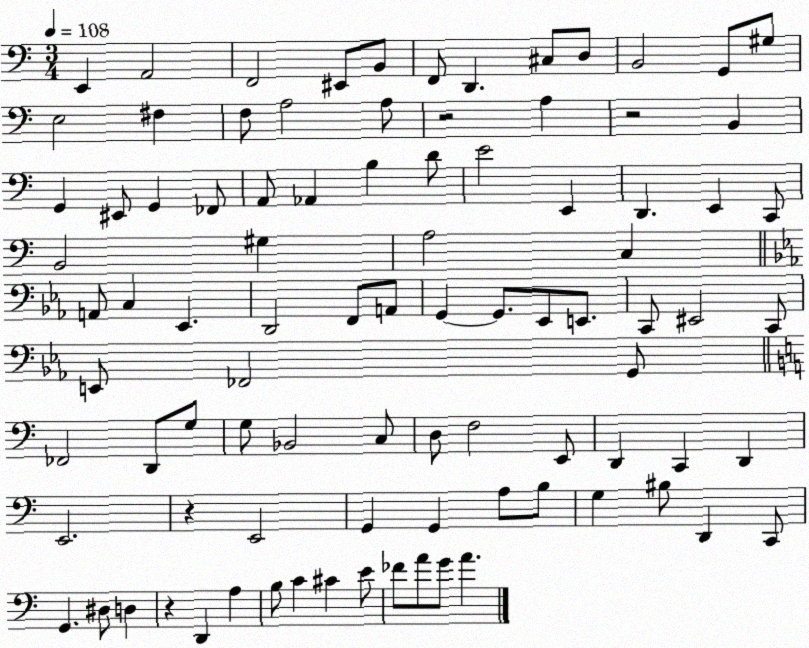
X:1
T:
M:3/4
L:1/8
Q:1/4=108
K:C clef=bass
E,,2 A,,4 | F,,4 ^E,, B,, | F,, D,,3 ^C, D, | B,,4 G,, ^G, |
E,4 ^F,2 | F, A,4 A, | z4 A,2 | z4 B,,2 |
G,,2 ^E,, G,,2 _F,, | A,, _A,,2 B,2 D | E4 E,,2 | D,,3 E,,2 C,, |
B,,4 ^G,2 | A,4 C,2 ||
K:Eb clef=bass
=A,, C,2 E,,3 | D,,4 F,, =A,, | G,,2- G,,3/2 E,, =E,,3/2 | C,, ^E,,4 C,, |
=E,, _F,,4 G,, ||
K:C clef=bass
_F,,4 D,, G, | G, _B,,4 C, | D, F,4 E,, | D,,2 C,,2 D,,2 |
E,,6 | z2 E,,4 | G,,2 G,,2 A, B, | G,2 ^B, D,,2 C,, |
G,,3 ^D, =D,2 | z2 D,,2 A,2 | B, C2 ^C2 E | _F A G A3 |]